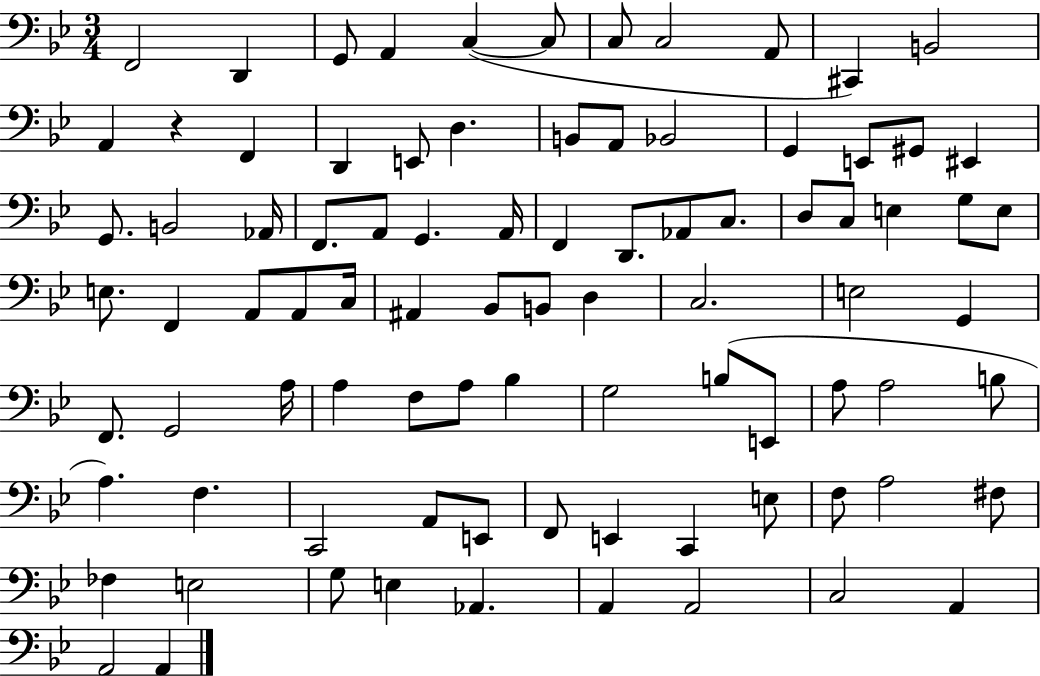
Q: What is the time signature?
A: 3/4